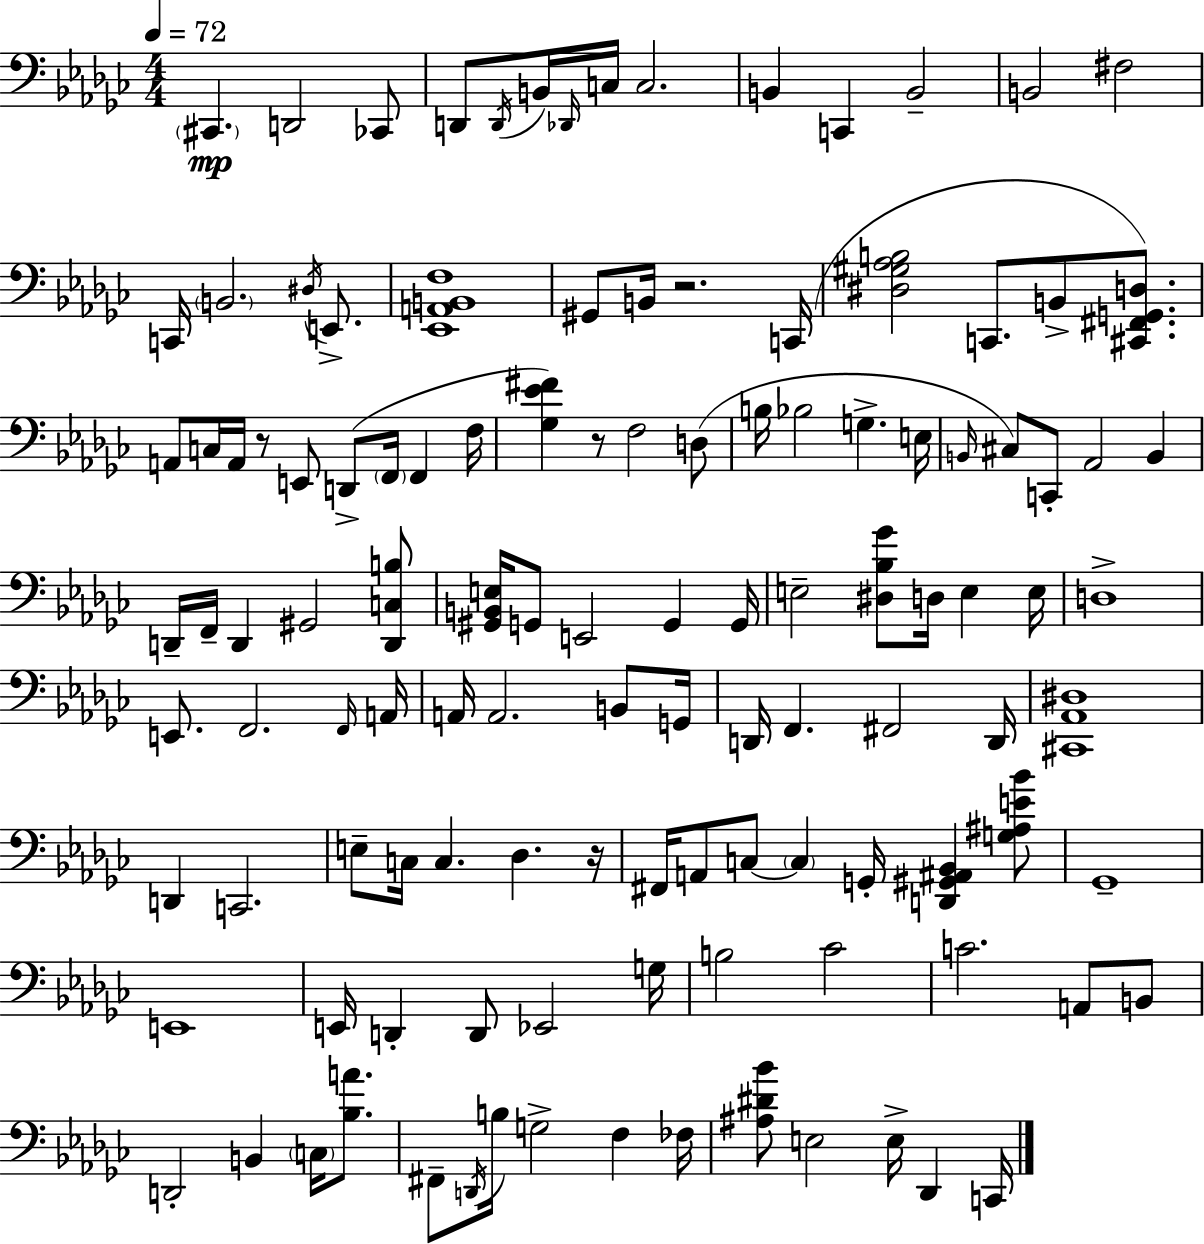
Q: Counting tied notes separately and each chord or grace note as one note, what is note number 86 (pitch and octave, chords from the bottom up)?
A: G2